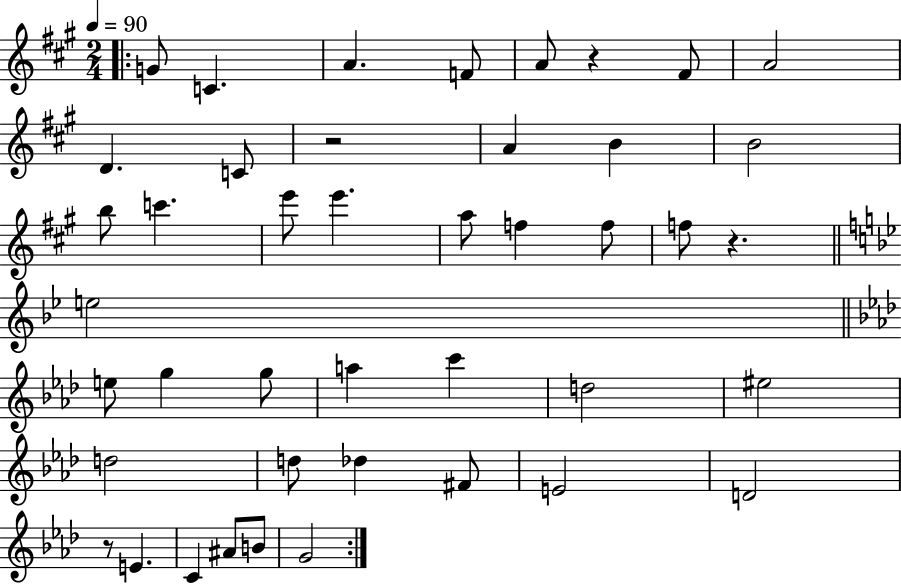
{
  \clef treble
  \numericTimeSignature
  \time 2/4
  \key a \major
  \tempo 4 = 90
  \repeat volta 2 { \bar ".|:" g'8 c'4. | a'4. f'8 | a'8 r4 fis'8 | a'2 | \break d'4. c'8 | r2 | a'4 b'4 | b'2 | \break b''8 c'''4. | e'''8 e'''4. | a''8 f''4 f''8 | f''8 r4. | \break \bar "||" \break \key g \minor e''2 | \bar "||" \break \key aes \major e''8 g''4 g''8 | a''4 c'''4 | d''2 | eis''2 | \break d''2 | d''8 des''4 fis'8 | e'2 | d'2 | \break r8 e'4. | c'4 ais'8 b'8 | g'2 | }
}